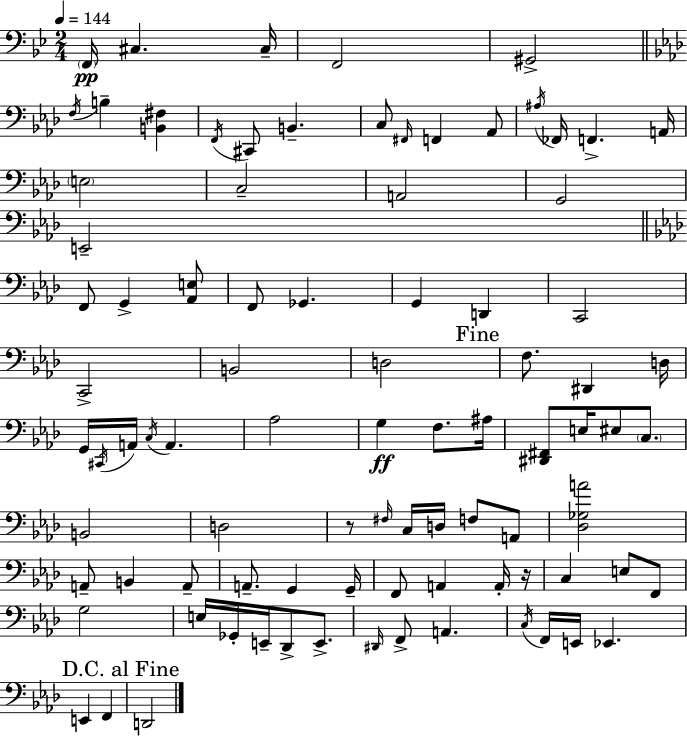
F2/s C#3/q. C#3/s F2/h G#2/h {F3/s} B3/q [B2,F#3]/q {F2/s} C#2/e B2/q. C3/e {F#2/s} F2/q Ab2/e {A#3/s} Fb2/s F2/q. A2/s E3/h C3/h A2/h G2/h E2/h F2/e G2/q [Ab2,E3]/e F2/e Gb2/q. G2/q D2/q C2/h C2/h B2/h D3/h F3/e. D#2/q D3/s G2/s {C#2/s} A2/s {C3/s} A2/q. Ab3/h G3/q F3/e. A#3/s [D#2,F#2]/e E3/s E#3/e C3/e. B2/h D3/h R/e {F#3/s} C3/s D3/s F3/e A2/e [Db3,Gb3,A4]/h A2/e B2/q A2/e A2/e. G2/q G2/s F2/e A2/q A2/s R/s C3/q E3/e F2/e G3/h E3/s Gb2/s E2/s Db2/e E2/e. {D#2/s} F2/e A2/q. {C3/s} F2/s E2/s Eb2/q. E2/q F2/q D2/h